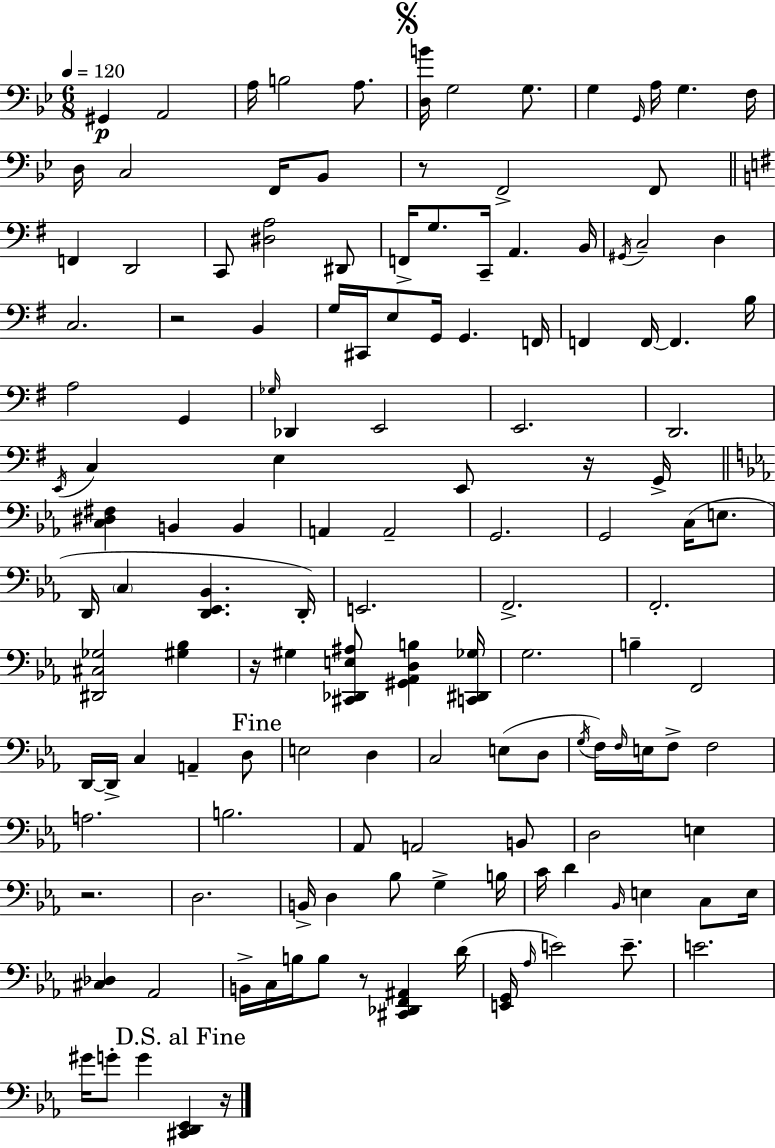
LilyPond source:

{
  \clef bass
  \numericTimeSignature
  \time 6/8
  \key bes \major
  \tempo 4 = 120
  gis,4\p a,2 | a16 b2 a8. | \mark \markup { \musicglyph "scripts.segno" } <d b'>16 g2 g8. | g4 \grace { g,16 } a16 g4. f16 | \break d16 c2 f,16 bes,8 | r8 f,2-> f,8 | \bar "||" \break \key g \major f,4 d,2 | c,8 <dis a>2 dis,8 | f,16-> g8. c,16-- a,4. b,16 | \acciaccatura { gis,16 } c2-- d4 | \break c2. | r2 b,4 | g16 cis,16 e8 g,16 g,4. f,16 | f,4 f,16~ f,4. b16 | \break a2 g,4 | \grace { ges16 } des,4 e,2 | e,2. | d,2. | \break \acciaccatura { e,16 } c4 e4 e,8 r16 g,16-> | \bar "||" \break \key ees \major <c dis fis>4 b,4 b,4 | a,4 a,2-- | g,2. | g,2 c16( e8. | \break d,16 \parenthesize c4 <d, ees, bes,>4. d,16-.) | e,2. | f,2.-> | f,2.-. | \break <dis, cis ges>2 <gis bes>4 | r16 gis4 <cis, des, e ais>8 <gis, aes, d b>4 <c, dis, ges>16 | g2. | b4-- f,2 | \break d,16~ d,16-> c4 a,4-- d8 | \once \override Score.RehearsalMark.break-visibility = #begin-of-line-invisible \once \override Score.RehearsalMark.self-alignment-X = #RIGHT \mark "Fine" e2 d4 | c2 e8( d8 | \acciaccatura { g16 }) f16 \grace { f16 } e16 f8-> f2 | \break a2. | b2. | aes,8 a,2 b,8 | d2 e4 | \break r2. | d2. | b,16-> d4 bes8 g4-> b16 | c'16 d'4 \grace { bes,16 } e4 c8 e16 | \break <cis des>4 aes,2 | b,16-> c16 b16 b8 r8 <cis, des, f, ais,>4 d'16( | <e, g,>16 \grace { aes16 } e'2) e'8.-- | e'2. | \break gis'16 g'8-. g'4 <cis, d, ees,>4 r16 | \once \override Score.RehearsalMark.break-visibility = #begin-of-line-invisible \once \override Score.RehearsalMark.self-alignment-X = #RIGHT \mark "D.S. al Fine" \bar "|."
}